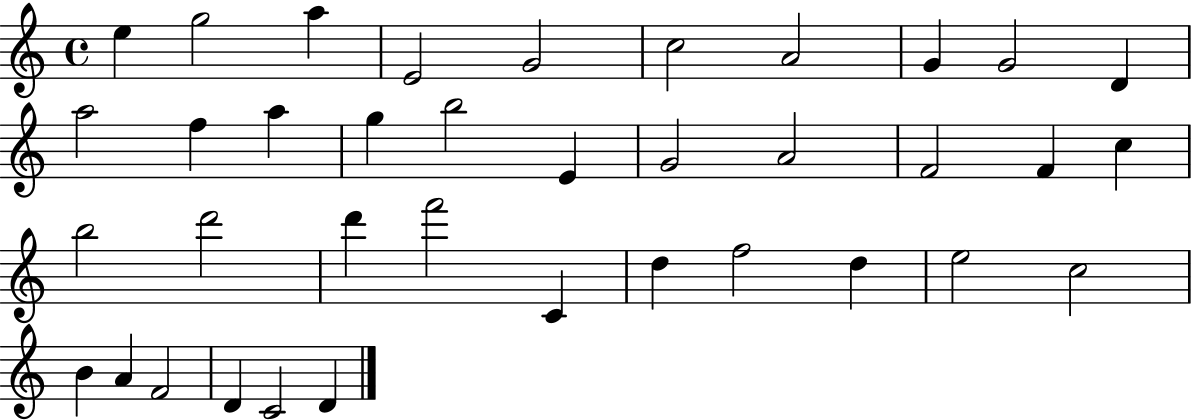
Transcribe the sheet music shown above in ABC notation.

X:1
T:
M:C
L:1/8
K:C
e2 g4 a2 | E4 G4 | c4 A4 | G2 G4 D2 |
a4 f2 a2 | g2 b4 E2 | G4 A4 | F4 F2 c2 |
b4 d'4 | d'2 f'4 C2 | d2 f4 d2 | e4 c4 |
B2 A2 F4 | D2 C4 D2 |]